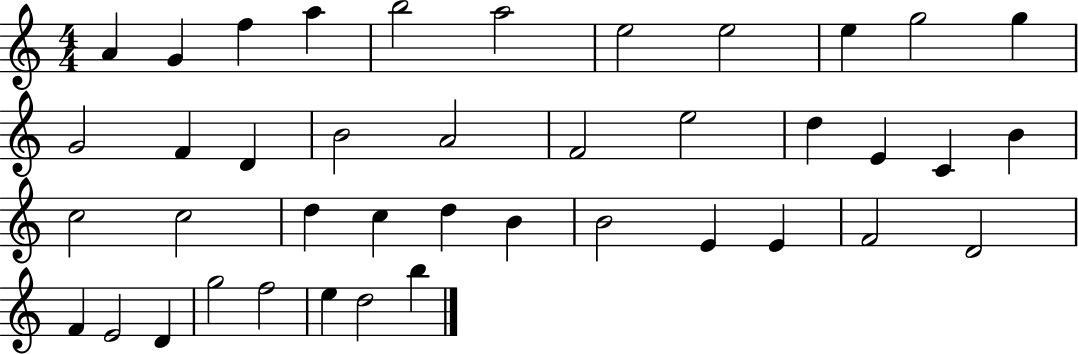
{
  \clef treble
  \numericTimeSignature
  \time 4/4
  \key c \major
  a'4 g'4 f''4 a''4 | b''2 a''2 | e''2 e''2 | e''4 g''2 g''4 | \break g'2 f'4 d'4 | b'2 a'2 | f'2 e''2 | d''4 e'4 c'4 b'4 | \break c''2 c''2 | d''4 c''4 d''4 b'4 | b'2 e'4 e'4 | f'2 d'2 | \break f'4 e'2 d'4 | g''2 f''2 | e''4 d''2 b''4 | \bar "|."
}